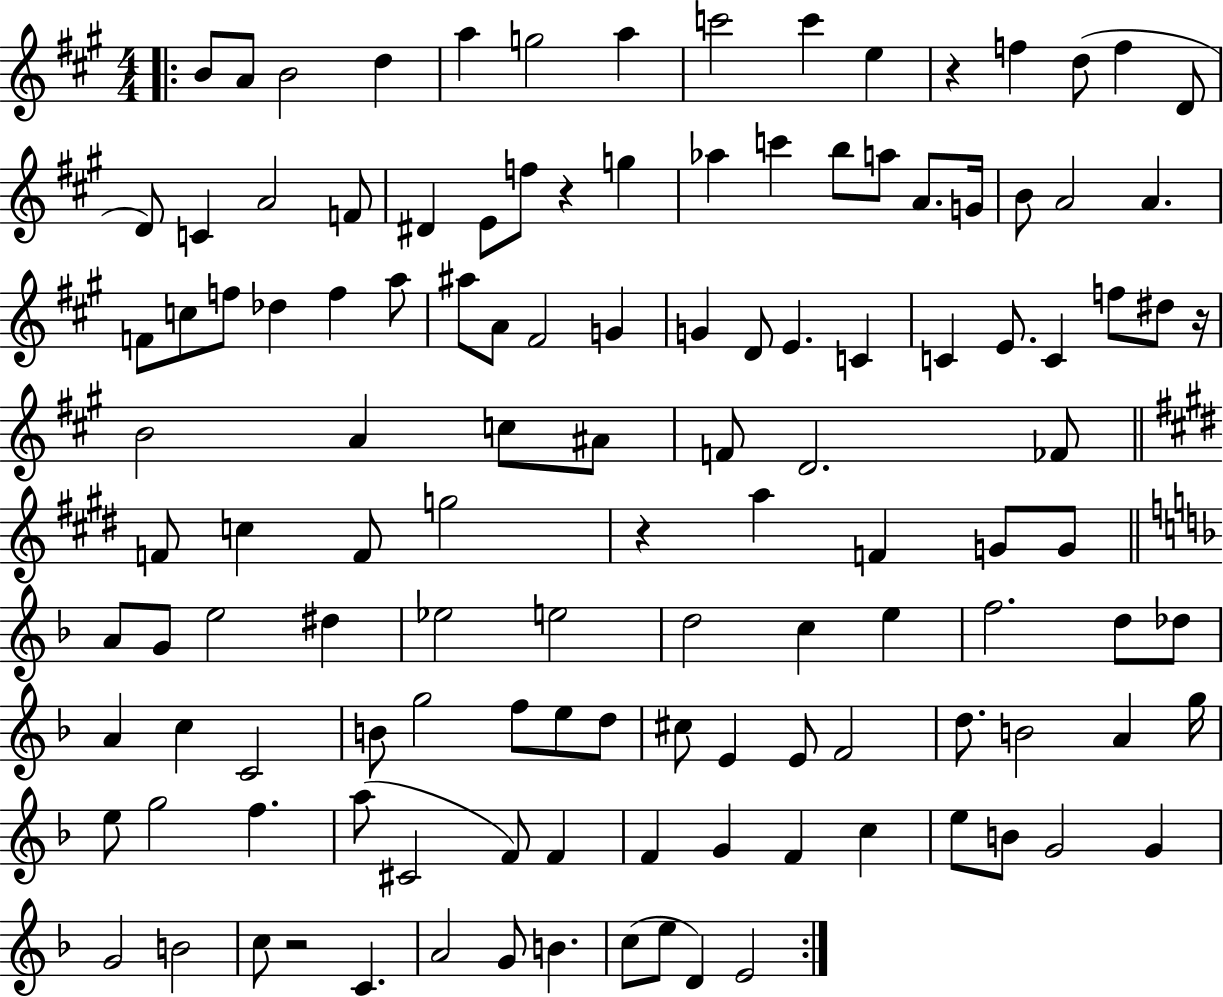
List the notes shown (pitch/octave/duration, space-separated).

B4/e A4/e B4/h D5/q A5/q G5/h A5/q C6/h C6/q E5/q R/q F5/q D5/e F5/q D4/e D4/e C4/q A4/h F4/e D#4/q E4/e F5/e R/q G5/q Ab5/q C6/q B5/e A5/e A4/e. G4/s B4/e A4/h A4/q. F4/e C5/e F5/e Db5/q F5/q A5/e A#5/e A4/e F#4/h G4/q G4/q D4/e E4/q. C4/q C4/q E4/e. C4/q F5/e D#5/e R/s B4/h A4/q C5/e A#4/e F4/e D4/h. Fb4/e F4/e C5/q F4/e G5/h R/q A5/q F4/q G4/e G4/e A4/e G4/e E5/h D#5/q Eb5/h E5/h D5/h C5/q E5/q F5/h. D5/e Db5/e A4/q C5/q C4/h B4/e G5/h F5/e E5/e D5/e C#5/e E4/q E4/e F4/h D5/e. B4/h A4/q G5/s E5/e G5/h F5/q. A5/e C#4/h F4/e F4/q F4/q G4/q F4/q C5/q E5/e B4/e G4/h G4/q G4/h B4/h C5/e R/h C4/q. A4/h G4/e B4/q. C5/e E5/e D4/q E4/h